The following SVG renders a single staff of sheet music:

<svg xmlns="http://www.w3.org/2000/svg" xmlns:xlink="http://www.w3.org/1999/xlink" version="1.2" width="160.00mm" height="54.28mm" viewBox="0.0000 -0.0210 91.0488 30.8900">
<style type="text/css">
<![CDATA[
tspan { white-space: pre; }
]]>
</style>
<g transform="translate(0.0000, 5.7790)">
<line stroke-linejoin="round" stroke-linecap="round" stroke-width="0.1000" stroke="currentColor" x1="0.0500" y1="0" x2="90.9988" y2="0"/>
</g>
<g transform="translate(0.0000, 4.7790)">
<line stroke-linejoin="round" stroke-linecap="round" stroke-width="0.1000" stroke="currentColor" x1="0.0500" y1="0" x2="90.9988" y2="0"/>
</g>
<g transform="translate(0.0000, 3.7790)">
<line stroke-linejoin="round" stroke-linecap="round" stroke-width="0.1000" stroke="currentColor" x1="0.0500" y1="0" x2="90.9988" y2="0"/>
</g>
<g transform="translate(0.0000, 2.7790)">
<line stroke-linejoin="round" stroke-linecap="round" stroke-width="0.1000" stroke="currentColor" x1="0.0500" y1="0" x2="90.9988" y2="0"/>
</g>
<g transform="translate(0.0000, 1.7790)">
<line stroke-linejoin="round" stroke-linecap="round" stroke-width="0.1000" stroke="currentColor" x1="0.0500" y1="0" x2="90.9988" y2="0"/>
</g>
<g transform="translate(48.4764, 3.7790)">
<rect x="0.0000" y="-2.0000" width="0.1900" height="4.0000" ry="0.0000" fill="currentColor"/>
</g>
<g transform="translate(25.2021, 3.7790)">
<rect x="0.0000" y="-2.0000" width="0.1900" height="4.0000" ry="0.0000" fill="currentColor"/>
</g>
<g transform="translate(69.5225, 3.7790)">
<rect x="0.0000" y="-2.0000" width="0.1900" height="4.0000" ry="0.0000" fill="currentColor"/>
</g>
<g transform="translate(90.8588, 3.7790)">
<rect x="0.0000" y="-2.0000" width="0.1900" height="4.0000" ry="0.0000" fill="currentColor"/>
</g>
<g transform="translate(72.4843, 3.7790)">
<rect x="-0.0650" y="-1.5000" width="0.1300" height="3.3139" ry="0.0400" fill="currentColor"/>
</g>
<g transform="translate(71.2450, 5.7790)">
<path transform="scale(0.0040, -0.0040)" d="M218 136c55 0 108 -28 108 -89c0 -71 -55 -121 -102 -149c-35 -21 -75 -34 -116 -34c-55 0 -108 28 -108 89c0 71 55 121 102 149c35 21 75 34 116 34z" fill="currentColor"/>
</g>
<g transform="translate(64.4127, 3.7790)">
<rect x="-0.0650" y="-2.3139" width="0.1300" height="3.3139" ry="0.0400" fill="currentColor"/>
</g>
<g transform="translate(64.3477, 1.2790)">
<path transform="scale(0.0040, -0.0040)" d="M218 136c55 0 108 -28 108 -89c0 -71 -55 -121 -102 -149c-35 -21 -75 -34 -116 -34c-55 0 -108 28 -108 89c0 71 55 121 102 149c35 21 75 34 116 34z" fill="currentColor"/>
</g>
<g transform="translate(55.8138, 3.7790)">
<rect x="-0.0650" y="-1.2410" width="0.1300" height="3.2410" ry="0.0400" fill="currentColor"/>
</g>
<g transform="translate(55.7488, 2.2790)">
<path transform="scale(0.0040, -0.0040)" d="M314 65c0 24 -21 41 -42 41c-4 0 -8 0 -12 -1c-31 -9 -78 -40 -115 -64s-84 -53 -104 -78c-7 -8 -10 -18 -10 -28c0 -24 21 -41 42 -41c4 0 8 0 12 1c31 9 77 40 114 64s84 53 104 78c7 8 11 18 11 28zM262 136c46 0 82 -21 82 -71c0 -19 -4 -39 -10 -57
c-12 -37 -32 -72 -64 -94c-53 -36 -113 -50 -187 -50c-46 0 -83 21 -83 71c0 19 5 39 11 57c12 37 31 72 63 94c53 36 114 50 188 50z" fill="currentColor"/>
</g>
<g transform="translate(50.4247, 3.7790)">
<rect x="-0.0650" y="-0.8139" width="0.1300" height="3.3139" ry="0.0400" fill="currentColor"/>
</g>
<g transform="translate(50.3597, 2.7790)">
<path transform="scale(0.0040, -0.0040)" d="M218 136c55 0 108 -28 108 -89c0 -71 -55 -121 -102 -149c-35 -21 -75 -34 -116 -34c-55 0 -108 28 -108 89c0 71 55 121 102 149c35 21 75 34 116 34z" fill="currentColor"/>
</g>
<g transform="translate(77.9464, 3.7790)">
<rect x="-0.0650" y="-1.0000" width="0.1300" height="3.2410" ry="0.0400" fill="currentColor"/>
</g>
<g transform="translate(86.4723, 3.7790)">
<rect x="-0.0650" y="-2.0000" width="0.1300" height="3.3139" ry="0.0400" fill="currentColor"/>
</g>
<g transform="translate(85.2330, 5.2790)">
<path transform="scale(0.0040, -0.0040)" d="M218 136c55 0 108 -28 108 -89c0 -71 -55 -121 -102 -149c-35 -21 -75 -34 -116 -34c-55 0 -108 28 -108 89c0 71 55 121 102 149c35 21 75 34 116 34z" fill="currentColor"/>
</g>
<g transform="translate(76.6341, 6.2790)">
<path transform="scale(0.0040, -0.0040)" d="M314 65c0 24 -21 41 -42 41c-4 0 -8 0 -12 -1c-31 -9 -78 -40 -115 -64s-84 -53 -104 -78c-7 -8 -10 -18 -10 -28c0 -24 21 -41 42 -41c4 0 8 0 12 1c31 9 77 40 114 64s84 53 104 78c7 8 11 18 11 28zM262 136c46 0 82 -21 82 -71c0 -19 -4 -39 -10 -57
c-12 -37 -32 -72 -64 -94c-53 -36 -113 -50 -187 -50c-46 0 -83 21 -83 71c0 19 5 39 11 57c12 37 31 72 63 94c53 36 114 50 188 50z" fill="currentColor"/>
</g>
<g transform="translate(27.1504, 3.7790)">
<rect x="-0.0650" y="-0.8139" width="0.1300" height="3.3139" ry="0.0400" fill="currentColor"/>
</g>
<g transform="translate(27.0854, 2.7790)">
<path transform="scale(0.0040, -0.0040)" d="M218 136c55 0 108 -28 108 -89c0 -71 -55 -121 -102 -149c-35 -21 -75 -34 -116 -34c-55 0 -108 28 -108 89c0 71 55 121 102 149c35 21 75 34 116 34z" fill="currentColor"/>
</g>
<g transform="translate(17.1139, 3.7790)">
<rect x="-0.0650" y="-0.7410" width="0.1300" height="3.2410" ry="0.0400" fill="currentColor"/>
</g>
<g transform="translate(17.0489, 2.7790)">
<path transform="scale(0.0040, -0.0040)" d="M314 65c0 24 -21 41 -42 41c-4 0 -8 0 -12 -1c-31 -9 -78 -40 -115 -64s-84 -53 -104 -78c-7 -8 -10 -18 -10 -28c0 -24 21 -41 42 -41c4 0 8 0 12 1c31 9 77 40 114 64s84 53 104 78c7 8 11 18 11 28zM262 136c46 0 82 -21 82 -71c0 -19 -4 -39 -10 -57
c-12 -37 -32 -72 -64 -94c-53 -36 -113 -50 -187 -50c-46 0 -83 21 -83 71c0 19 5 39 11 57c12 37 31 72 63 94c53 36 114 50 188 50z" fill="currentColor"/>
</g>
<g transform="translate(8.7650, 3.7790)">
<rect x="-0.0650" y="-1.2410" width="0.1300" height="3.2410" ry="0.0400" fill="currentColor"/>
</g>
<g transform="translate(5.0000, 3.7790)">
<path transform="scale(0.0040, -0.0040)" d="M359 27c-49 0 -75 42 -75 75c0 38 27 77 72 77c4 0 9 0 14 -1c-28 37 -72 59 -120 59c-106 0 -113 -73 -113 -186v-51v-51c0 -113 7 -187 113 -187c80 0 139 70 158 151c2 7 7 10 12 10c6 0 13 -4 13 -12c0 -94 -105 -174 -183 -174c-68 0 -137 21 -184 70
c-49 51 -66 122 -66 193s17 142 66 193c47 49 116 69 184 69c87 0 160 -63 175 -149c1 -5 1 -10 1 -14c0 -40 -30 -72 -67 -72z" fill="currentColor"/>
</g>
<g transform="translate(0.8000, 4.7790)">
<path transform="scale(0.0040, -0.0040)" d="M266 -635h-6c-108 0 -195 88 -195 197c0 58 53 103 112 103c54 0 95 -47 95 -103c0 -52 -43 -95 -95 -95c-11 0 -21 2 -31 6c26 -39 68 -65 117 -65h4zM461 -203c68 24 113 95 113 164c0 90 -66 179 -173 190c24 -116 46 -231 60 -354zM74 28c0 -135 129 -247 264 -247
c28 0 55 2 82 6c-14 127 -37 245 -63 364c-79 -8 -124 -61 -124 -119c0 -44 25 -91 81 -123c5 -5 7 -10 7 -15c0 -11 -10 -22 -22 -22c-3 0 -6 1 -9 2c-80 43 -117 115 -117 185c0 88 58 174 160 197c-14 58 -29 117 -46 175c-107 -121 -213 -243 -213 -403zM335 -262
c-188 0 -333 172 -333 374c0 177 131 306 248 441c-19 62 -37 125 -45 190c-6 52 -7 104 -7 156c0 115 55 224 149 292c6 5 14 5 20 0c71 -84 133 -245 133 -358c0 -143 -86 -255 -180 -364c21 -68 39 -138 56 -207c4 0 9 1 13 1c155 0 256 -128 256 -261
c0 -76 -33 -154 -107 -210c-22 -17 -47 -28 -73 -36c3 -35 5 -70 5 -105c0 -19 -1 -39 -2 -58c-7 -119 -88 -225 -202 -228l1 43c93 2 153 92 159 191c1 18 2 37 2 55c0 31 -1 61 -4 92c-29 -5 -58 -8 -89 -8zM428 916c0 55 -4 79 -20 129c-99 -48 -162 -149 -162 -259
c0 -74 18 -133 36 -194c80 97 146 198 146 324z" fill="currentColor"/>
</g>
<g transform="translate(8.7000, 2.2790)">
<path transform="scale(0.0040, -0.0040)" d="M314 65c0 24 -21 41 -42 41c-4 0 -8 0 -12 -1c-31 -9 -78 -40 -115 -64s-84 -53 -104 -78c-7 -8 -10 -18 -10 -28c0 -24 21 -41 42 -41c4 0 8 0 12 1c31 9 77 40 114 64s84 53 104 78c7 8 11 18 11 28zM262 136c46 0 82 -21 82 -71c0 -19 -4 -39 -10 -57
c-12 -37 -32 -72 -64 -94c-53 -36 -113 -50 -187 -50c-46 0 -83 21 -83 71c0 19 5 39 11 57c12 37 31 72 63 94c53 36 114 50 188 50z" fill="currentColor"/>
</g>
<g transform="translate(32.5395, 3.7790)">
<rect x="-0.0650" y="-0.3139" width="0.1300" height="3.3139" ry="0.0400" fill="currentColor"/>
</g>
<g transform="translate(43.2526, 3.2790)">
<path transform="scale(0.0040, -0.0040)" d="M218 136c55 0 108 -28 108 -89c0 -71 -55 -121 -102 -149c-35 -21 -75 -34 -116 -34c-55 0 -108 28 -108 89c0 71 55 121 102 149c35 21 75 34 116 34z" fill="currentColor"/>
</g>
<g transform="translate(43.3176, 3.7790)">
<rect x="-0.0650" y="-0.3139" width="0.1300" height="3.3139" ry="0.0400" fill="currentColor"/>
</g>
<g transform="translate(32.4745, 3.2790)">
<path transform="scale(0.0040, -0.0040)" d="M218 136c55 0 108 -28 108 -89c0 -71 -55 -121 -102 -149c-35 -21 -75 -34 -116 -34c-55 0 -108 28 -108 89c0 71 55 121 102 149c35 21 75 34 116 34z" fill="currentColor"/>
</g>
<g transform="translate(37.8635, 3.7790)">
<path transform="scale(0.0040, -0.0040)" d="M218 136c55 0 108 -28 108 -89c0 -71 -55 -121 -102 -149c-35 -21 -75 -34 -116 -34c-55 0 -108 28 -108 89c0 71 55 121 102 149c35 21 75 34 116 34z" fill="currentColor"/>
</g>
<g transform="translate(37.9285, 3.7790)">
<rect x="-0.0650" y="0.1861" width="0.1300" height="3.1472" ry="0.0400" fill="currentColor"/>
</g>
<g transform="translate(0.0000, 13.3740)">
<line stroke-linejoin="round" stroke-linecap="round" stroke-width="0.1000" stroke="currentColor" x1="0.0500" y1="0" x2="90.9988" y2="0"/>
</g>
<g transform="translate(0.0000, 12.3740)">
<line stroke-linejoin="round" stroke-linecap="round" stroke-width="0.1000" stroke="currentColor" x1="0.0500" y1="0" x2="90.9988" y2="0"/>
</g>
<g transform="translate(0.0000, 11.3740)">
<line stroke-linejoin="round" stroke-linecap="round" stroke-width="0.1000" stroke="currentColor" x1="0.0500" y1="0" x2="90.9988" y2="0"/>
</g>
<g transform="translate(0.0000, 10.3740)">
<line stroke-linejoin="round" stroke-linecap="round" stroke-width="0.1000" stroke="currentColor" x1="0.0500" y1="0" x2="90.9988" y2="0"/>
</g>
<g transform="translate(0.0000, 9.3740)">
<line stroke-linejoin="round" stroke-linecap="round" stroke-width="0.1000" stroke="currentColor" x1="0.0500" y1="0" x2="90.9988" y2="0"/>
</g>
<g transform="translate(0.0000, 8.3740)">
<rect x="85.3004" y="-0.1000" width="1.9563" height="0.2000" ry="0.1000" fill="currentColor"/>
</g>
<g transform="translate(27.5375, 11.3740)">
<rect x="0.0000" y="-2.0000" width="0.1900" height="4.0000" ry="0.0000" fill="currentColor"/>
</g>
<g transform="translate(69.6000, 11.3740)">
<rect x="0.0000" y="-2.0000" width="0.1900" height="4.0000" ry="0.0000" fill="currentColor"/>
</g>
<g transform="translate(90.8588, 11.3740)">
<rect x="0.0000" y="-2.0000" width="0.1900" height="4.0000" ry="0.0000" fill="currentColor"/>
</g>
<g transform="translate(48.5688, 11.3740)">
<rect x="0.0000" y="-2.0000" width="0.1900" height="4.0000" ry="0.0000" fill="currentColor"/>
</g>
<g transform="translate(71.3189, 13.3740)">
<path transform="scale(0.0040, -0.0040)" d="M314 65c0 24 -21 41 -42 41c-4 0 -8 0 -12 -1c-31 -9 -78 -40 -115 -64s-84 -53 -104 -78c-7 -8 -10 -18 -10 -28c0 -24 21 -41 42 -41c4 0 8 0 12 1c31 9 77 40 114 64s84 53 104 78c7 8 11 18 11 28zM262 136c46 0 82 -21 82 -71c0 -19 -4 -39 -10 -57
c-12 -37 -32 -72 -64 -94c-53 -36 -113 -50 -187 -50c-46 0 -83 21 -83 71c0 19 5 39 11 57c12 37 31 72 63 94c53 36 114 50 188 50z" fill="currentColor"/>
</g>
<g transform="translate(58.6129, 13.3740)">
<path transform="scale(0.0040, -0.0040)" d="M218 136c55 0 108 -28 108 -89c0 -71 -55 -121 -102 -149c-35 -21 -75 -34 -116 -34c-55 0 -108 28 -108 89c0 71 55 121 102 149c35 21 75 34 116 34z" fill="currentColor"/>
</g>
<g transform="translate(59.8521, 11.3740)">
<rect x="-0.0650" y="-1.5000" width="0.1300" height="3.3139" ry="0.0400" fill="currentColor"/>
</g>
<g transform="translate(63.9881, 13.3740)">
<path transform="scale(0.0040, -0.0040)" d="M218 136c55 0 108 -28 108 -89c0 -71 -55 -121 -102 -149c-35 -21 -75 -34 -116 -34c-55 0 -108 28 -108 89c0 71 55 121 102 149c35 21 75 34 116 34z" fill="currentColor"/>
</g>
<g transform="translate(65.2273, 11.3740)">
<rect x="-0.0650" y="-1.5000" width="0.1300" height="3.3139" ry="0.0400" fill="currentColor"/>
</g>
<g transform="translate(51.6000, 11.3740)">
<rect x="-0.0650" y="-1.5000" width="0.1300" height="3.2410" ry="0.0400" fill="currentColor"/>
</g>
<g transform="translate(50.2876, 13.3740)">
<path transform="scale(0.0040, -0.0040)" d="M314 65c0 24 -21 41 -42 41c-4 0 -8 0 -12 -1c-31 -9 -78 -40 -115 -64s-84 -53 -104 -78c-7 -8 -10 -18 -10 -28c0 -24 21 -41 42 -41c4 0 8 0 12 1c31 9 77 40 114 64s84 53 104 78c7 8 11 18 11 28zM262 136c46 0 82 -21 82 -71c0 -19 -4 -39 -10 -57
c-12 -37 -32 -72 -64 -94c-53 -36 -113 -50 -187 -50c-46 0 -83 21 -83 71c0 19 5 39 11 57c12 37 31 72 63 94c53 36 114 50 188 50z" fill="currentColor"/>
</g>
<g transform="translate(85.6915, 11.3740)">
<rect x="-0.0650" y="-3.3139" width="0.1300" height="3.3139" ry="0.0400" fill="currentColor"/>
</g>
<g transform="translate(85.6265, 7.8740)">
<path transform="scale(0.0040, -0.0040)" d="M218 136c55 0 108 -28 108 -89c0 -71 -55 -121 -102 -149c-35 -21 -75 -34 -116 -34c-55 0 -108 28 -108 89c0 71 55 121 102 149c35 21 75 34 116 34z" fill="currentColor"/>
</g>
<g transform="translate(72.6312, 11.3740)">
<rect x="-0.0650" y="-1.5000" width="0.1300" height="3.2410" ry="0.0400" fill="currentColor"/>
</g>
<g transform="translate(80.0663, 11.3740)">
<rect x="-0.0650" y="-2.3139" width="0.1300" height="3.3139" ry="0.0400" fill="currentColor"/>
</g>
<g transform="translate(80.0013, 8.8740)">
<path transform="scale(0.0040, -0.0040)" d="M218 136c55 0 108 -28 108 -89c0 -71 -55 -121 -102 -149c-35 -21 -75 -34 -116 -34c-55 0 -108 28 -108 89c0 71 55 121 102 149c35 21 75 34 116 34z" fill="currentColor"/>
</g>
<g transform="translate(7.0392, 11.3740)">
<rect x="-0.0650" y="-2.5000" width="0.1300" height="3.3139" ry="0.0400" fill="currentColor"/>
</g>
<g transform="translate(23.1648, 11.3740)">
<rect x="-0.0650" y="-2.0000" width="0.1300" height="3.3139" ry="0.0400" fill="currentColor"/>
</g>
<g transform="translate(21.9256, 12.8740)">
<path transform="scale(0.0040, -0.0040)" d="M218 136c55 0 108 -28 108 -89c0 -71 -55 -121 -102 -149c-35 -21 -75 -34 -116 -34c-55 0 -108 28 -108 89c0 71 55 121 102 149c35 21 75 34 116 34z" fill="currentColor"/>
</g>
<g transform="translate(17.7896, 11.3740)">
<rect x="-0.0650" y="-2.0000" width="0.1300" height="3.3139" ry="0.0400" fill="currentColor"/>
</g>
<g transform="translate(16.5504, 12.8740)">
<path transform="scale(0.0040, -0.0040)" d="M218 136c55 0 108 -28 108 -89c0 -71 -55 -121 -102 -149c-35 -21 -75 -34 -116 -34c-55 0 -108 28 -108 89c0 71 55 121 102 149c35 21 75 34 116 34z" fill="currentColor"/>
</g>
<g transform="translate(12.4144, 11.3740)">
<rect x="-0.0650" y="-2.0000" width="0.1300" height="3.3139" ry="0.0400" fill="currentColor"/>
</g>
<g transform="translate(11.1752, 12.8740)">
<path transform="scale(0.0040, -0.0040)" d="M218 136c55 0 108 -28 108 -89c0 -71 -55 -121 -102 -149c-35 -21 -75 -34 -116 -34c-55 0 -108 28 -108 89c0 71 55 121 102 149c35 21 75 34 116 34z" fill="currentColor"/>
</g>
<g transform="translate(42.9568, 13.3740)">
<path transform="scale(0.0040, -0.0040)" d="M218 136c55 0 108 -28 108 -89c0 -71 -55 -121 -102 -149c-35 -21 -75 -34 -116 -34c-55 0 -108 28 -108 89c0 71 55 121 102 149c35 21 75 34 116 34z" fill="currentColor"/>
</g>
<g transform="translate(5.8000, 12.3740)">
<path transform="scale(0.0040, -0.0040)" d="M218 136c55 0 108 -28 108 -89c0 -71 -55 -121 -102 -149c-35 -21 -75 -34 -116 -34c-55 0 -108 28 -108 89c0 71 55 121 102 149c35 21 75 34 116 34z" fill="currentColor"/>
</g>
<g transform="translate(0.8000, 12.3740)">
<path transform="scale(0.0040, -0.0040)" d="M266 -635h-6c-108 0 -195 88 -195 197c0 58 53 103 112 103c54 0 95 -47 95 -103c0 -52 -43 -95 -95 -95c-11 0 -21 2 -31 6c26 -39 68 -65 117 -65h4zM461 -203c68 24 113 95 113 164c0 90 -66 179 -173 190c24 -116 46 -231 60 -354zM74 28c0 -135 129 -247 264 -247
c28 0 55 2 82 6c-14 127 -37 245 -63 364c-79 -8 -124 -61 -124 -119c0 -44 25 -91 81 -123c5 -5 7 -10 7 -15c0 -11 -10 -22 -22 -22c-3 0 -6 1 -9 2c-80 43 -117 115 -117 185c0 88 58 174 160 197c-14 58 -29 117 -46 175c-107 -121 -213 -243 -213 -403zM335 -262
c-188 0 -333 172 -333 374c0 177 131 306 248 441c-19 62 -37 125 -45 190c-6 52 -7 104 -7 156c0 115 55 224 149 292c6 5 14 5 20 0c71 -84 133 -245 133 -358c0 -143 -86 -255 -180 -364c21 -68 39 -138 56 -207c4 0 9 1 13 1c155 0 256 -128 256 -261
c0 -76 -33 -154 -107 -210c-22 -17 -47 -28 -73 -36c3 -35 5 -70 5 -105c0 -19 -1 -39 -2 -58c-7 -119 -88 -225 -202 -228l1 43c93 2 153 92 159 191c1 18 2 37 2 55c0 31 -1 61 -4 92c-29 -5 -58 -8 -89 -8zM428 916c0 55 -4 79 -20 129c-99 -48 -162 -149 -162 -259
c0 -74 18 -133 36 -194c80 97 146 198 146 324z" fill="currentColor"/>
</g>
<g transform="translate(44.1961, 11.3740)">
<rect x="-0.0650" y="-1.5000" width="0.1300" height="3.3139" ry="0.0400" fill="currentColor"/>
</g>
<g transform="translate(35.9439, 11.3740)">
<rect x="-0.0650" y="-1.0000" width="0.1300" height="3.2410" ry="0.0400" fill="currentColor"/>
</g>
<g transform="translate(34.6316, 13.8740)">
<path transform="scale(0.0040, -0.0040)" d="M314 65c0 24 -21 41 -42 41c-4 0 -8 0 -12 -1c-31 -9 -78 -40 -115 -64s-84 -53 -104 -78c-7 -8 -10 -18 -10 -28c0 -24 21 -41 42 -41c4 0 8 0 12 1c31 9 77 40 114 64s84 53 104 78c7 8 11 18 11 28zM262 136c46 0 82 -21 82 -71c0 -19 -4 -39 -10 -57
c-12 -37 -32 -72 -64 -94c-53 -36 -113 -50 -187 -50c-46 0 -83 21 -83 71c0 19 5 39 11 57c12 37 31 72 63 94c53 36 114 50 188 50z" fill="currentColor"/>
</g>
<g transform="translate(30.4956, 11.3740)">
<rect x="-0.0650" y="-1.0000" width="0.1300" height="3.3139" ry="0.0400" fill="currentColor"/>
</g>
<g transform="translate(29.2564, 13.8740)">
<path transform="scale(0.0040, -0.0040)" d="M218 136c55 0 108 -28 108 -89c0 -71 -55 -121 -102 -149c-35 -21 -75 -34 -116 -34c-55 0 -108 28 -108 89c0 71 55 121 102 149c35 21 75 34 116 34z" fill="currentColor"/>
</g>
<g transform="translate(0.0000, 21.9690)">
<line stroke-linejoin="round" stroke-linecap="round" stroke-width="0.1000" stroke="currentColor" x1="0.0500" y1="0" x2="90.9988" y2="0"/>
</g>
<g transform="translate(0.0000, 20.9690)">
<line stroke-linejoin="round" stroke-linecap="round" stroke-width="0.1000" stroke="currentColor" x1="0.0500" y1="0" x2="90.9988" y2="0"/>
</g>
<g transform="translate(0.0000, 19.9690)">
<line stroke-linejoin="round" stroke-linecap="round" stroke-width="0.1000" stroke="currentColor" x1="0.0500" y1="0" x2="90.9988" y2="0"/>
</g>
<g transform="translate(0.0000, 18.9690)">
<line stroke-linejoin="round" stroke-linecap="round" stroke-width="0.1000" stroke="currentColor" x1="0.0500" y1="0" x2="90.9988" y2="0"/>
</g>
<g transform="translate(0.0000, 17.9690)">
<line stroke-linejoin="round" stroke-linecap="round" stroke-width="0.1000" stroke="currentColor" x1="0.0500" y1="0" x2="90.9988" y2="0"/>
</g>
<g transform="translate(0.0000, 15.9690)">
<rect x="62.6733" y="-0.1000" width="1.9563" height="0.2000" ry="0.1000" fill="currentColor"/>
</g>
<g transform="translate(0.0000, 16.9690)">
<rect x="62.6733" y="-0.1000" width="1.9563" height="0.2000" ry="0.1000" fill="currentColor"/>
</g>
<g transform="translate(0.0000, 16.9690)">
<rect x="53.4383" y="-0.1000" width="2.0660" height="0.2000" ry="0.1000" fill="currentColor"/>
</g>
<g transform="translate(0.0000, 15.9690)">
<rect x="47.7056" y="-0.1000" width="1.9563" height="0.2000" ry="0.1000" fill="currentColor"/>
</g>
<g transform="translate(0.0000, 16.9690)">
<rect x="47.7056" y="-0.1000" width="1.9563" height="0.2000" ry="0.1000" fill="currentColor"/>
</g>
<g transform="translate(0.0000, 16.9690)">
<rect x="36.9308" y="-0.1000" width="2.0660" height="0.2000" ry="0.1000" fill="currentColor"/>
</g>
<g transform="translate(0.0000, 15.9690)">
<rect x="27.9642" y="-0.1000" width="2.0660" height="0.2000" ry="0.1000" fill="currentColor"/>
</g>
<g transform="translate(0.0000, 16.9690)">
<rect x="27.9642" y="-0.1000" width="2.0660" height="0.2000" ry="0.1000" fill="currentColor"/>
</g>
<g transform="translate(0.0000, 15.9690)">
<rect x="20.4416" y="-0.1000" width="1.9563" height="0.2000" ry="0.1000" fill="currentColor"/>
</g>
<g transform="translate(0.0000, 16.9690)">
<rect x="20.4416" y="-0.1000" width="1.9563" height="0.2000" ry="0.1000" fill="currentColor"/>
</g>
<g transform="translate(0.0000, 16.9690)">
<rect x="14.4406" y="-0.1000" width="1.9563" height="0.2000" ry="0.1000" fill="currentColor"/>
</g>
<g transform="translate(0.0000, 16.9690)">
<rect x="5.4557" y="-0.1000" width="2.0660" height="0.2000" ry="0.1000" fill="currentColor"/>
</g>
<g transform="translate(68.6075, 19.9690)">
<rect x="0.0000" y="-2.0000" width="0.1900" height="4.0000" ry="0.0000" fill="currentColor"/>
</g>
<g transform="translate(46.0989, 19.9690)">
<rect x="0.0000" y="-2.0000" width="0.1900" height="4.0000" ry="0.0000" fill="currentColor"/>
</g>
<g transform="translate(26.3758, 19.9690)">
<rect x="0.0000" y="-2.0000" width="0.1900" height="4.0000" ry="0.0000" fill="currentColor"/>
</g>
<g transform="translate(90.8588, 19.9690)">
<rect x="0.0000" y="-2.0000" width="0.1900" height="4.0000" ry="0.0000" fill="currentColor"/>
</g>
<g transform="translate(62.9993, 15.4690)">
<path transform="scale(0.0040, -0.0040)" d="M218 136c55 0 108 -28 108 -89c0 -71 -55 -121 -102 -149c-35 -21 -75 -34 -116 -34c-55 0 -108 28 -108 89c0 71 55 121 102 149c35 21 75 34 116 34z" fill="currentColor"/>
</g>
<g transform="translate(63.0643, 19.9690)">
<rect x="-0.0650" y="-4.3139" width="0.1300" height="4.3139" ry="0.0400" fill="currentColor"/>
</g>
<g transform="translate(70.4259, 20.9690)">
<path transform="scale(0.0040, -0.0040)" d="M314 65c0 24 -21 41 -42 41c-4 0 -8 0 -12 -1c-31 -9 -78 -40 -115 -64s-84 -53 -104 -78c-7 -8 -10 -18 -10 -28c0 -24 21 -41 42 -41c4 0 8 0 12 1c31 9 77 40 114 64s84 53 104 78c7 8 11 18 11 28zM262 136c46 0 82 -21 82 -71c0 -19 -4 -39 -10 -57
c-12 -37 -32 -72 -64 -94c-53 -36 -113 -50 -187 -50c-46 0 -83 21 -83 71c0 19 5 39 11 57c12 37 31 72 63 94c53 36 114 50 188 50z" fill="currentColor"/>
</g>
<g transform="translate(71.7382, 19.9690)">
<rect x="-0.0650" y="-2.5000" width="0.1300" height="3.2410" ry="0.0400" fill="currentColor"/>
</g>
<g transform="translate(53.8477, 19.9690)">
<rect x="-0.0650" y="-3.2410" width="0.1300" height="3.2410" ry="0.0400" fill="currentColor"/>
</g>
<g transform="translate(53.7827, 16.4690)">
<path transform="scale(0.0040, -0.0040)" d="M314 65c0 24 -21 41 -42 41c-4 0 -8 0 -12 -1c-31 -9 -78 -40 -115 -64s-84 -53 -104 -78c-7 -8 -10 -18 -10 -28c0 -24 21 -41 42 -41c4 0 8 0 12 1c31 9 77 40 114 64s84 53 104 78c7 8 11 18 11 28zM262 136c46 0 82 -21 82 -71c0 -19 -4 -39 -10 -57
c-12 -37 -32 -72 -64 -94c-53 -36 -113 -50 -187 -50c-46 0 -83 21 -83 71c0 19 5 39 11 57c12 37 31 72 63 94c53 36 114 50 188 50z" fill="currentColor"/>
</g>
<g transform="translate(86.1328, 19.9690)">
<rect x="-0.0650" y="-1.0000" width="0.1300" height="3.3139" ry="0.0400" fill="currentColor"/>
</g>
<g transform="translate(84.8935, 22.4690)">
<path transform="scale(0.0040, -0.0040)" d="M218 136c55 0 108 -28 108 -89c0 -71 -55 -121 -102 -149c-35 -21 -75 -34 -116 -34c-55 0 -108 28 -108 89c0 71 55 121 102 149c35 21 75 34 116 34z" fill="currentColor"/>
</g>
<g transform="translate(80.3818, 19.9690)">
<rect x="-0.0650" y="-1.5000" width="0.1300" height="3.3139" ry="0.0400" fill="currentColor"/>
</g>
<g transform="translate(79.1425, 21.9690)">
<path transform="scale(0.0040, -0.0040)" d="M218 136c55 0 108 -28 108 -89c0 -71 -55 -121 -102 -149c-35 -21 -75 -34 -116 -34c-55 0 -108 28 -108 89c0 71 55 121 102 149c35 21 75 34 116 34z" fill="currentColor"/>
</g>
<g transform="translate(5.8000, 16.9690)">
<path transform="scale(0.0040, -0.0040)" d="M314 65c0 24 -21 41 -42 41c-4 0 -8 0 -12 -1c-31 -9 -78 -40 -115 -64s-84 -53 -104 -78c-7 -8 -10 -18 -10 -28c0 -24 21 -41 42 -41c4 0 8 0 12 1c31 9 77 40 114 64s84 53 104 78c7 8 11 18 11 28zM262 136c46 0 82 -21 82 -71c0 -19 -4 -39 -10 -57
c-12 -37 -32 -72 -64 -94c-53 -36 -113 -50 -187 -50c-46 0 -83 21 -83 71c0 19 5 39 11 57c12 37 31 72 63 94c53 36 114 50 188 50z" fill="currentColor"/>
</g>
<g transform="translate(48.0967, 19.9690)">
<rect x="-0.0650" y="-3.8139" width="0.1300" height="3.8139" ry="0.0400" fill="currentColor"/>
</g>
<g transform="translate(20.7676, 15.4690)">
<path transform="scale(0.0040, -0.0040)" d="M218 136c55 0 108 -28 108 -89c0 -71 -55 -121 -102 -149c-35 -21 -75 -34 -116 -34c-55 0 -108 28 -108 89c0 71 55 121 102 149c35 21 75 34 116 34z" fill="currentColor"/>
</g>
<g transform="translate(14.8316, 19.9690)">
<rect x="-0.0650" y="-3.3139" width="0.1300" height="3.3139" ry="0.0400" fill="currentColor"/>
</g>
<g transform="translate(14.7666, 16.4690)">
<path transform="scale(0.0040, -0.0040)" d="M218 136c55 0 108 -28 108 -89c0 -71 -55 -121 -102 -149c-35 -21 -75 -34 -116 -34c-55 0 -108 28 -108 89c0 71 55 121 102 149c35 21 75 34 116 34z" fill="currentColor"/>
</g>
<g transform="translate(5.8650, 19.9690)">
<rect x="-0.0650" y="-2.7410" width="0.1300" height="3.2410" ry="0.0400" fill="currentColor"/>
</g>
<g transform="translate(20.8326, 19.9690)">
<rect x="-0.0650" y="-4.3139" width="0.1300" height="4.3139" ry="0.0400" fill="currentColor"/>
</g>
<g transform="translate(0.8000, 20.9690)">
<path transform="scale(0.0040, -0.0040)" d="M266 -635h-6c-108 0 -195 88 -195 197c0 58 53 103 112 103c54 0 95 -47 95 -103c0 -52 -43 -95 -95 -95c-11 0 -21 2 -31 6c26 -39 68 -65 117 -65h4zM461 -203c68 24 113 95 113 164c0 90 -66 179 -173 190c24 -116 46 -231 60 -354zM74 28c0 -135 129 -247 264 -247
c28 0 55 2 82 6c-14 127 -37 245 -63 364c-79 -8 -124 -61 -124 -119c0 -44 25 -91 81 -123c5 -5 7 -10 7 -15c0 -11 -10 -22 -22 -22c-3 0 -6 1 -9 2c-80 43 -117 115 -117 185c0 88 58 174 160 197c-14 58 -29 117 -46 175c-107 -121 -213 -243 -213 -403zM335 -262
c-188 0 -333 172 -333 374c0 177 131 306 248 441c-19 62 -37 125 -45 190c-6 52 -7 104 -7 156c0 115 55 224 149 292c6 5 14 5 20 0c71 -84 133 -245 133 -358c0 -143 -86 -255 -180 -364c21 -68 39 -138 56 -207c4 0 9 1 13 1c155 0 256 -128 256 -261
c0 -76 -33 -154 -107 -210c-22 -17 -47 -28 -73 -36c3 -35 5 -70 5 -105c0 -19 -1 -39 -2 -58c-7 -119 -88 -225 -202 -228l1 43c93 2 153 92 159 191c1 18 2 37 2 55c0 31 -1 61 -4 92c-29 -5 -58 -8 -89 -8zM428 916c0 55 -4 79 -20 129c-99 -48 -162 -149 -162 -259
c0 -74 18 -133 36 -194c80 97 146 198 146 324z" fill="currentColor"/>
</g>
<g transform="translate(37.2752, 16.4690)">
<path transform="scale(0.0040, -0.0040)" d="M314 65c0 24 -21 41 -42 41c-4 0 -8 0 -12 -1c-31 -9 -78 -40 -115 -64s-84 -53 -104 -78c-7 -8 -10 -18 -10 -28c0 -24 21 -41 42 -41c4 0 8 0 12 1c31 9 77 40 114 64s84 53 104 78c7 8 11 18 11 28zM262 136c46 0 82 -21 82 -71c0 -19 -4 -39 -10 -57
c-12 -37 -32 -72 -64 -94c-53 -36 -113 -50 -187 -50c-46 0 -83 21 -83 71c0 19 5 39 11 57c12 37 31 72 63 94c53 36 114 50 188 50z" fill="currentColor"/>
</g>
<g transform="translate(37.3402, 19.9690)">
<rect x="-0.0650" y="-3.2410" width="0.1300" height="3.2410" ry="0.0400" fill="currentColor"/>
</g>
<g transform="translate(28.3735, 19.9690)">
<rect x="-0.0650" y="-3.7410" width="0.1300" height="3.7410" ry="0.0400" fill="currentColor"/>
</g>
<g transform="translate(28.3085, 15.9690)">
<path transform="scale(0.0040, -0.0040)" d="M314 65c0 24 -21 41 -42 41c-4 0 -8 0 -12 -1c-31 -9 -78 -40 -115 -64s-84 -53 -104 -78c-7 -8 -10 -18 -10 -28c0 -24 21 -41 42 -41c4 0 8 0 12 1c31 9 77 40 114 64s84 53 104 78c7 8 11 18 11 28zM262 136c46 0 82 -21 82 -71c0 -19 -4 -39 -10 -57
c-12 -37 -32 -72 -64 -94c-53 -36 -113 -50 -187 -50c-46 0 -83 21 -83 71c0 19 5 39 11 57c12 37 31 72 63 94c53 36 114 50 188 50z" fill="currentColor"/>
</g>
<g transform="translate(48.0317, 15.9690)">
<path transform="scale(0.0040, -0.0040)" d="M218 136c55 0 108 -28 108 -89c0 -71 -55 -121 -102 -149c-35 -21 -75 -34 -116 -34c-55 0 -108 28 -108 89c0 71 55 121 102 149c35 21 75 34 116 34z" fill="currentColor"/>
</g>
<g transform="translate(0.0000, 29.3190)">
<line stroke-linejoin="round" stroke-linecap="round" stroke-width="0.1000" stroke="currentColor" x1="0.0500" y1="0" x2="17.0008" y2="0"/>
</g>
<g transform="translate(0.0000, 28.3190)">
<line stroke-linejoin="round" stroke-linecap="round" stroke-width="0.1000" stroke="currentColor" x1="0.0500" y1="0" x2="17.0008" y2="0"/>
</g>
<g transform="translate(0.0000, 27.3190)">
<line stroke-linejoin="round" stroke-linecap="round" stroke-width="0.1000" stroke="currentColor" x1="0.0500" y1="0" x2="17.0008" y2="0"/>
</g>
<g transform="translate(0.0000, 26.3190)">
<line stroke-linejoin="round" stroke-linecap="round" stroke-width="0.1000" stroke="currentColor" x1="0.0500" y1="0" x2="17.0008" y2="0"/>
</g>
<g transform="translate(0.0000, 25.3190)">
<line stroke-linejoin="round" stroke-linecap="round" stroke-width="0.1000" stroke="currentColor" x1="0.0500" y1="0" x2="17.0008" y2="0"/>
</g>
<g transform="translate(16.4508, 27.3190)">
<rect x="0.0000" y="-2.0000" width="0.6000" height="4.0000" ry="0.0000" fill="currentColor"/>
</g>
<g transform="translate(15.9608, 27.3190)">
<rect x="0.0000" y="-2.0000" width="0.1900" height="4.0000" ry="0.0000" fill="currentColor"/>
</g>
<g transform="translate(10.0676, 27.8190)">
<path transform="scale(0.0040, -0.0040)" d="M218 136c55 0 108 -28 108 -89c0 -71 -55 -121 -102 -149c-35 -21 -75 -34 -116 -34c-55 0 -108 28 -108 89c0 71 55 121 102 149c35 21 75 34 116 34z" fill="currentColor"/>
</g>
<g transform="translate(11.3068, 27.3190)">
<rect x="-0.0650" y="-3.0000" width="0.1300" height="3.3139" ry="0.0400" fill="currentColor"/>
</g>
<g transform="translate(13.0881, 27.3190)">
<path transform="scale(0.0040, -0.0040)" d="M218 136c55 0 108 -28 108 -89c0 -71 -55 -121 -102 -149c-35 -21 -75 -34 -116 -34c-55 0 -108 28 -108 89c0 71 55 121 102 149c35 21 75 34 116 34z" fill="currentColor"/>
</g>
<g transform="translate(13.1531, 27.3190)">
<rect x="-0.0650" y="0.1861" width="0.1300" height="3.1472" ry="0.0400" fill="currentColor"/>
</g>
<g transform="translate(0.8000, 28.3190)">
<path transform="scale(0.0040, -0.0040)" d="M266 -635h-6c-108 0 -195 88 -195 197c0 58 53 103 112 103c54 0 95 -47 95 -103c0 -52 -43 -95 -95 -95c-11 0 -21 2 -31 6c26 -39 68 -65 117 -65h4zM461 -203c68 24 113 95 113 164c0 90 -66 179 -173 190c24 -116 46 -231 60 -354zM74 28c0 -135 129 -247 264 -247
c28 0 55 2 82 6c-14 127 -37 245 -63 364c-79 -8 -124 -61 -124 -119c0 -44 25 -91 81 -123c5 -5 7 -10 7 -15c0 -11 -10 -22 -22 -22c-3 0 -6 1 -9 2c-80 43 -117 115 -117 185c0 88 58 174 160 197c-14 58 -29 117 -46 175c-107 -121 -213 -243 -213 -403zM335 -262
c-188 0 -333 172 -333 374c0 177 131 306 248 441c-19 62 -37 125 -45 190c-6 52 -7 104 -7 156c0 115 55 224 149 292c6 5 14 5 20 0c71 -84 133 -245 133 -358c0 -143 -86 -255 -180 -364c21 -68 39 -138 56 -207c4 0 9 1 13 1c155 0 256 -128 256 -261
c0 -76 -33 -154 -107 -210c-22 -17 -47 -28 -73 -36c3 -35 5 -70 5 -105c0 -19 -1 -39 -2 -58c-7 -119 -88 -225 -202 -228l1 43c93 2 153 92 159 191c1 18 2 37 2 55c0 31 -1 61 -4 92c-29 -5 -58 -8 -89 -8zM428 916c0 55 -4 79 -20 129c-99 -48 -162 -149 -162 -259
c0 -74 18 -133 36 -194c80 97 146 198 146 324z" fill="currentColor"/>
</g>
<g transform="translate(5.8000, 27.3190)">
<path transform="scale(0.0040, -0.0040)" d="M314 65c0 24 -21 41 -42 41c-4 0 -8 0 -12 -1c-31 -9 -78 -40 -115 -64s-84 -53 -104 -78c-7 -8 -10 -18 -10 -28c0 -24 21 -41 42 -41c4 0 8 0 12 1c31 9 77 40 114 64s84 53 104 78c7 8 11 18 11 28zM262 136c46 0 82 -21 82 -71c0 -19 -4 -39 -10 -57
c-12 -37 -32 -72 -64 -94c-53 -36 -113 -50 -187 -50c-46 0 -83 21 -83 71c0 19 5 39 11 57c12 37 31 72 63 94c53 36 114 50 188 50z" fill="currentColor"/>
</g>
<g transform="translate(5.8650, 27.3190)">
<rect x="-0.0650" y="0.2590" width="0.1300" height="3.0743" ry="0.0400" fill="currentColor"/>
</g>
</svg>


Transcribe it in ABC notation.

X:1
T:
M:C
L:1/8
K:C
e4 d4 | d2 c2 B2 c2 | d2 e4 g2 | E2 D4 F2 |
G2 F2 F2 F2 | D2 D4 E2 | E4 E2 E2 | E4 g2 b2 |
a4 b2 d'2 | c'4 b4 | c'2 b4 d'2 | G4 E2 D2 |
B4 A2 B2 |]